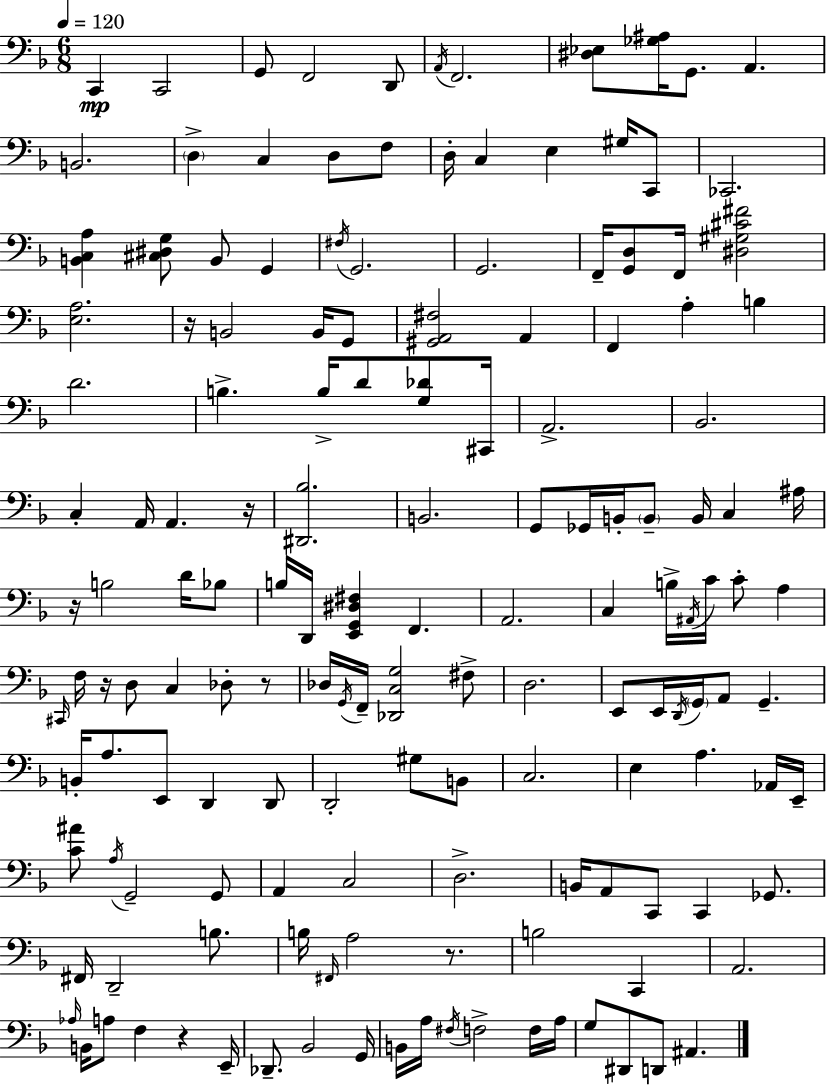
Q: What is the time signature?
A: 6/8